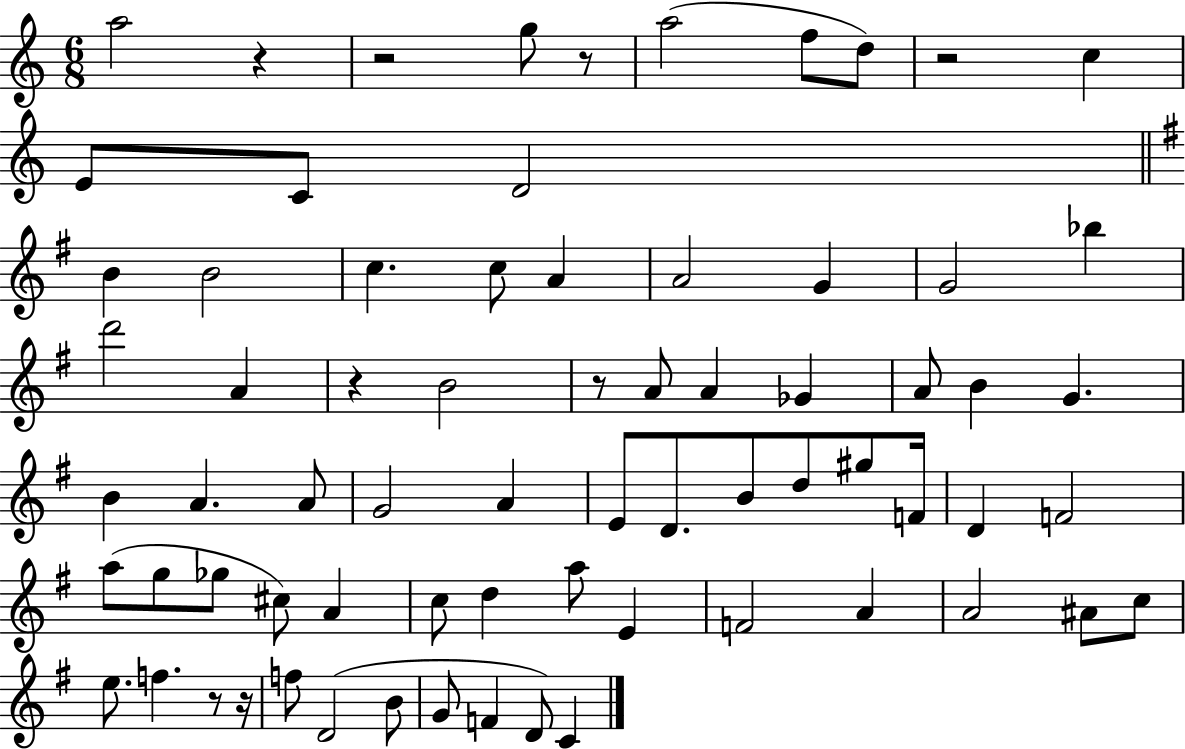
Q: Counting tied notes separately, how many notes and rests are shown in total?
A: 71